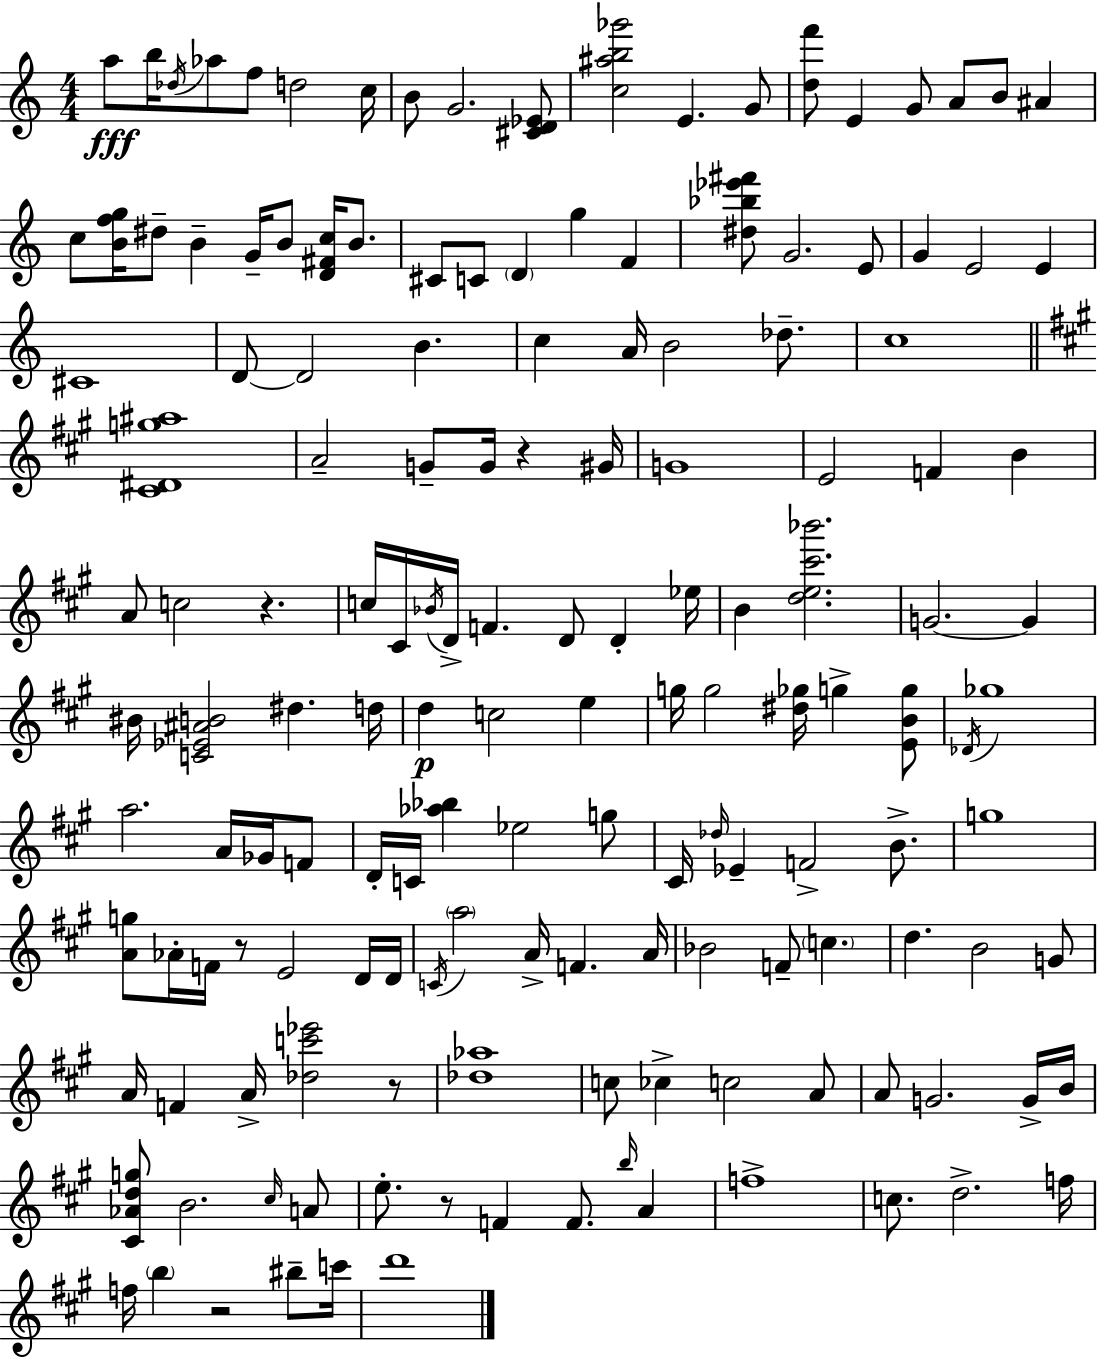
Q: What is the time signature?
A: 4/4